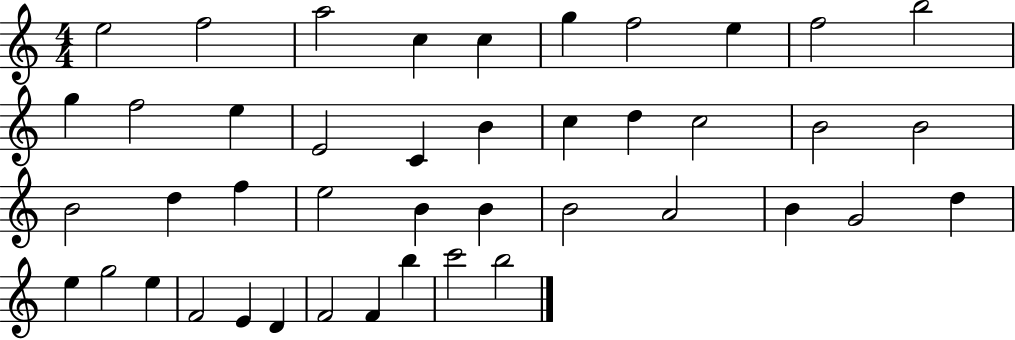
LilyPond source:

{
  \clef treble
  \numericTimeSignature
  \time 4/4
  \key c \major
  e''2 f''2 | a''2 c''4 c''4 | g''4 f''2 e''4 | f''2 b''2 | \break g''4 f''2 e''4 | e'2 c'4 b'4 | c''4 d''4 c''2 | b'2 b'2 | \break b'2 d''4 f''4 | e''2 b'4 b'4 | b'2 a'2 | b'4 g'2 d''4 | \break e''4 g''2 e''4 | f'2 e'4 d'4 | f'2 f'4 b''4 | c'''2 b''2 | \break \bar "|."
}